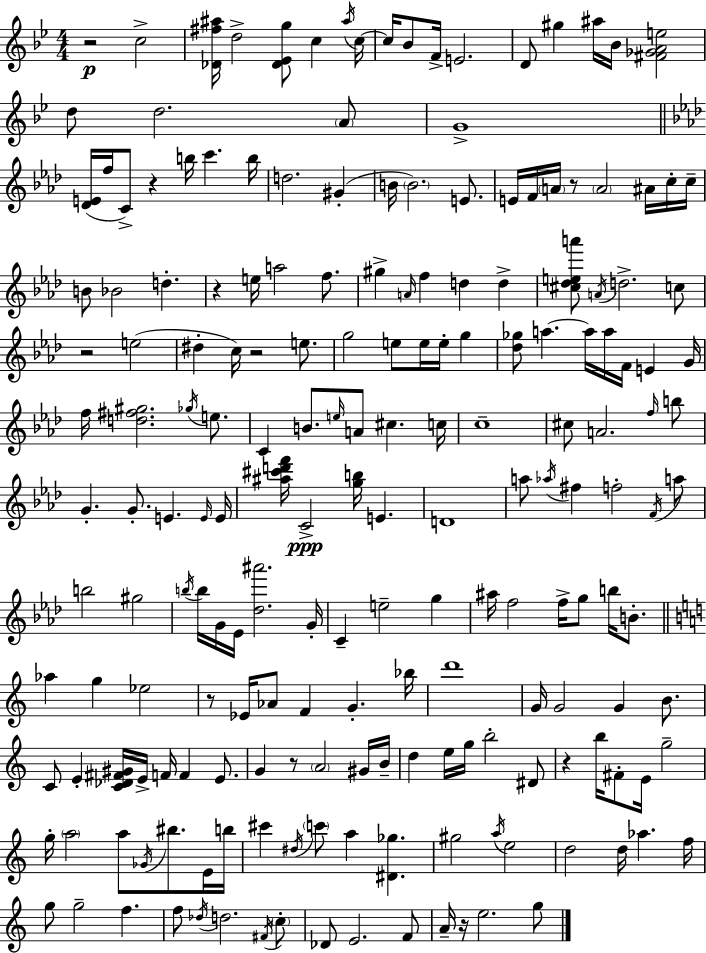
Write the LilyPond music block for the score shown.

{
  \clef treble
  \numericTimeSignature
  \time 4/4
  \key bes \major
  r2\p c''2-> | <des' fis'' ais''>16 d''2-> <des' ees' g''>8 c''4 \acciaccatura { ais''16 } c''16~ | c''16 bes'8 f'16-> e'2. | d'8 gis''4 ais''16 bes'16 <fis' ges' a' e''>2 | \break d''8 d''2. \parenthesize a'8 | g'1-> | \bar "||" \break \key f \minor <des' e'>16( f''16 c'8->) r4 b''16 c'''4. b''16 | d''2. gis'4-.( | b'16 \parenthesize b'2.) e'8. | e'16 f'16 \parenthesize a'16 r8 \parenthesize a'2 ais'16 c''16-. c''16-- | \break b'8 bes'2 d''4.-. | r4 e''16 a''2 f''8. | gis''4-> \grace { a'16 } f''4 d''4 d''4-> | <cis'' des'' e'' a'''>8 \acciaccatura { a'16 } d''2.-> c''8 | \break r2 e''2( | dis''4-. c''16) r2 e''8. | g''2 e''8 e''16 e''16-. g''4 | <des'' ges''>8 a''4.~ a''16 a''16 f'16 e'4 g'16 | \break f''16 <d'' fis'' gis''>2. \acciaccatura { ges''16 } e''8. | c'4 b'8. \grace { e''16 } a'8 cis''4. c''16 | c''1-- | cis''8 a'2. \grace { f''16 } b''8 | \break g'4.-. g'8.-. e'4. \grace { e'16 } e'16 | <ais'' cis''' d''' f'''>16 c'2->\ppp <g'' b''>16 e'4. | d'1 | a''8 \acciaccatura { aes''16 } fis''4 f''2-. \acciaccatura { f'16 } a''8 | \break b''2 gis''2 | \acciaccatura { b''16 } b''16 g'16 ees'16 <des'' ais'''>2. g'16-. | c'4-- e''2-- g''4 | ais''16 f''2 f''16-> g''8 b''16 b'8.-. | \break \bar "||" \break \key c \major aes''4 g''4 ees''2 | r8 ees'16 aes'8 f'4 g'4.-. bes''16 | d'''1 | g'16 g'2 g'4 b'8. | \break c'8 e'4-. <c' des' fis' gis'>16 e'16-> f'16 f'4 e'8. | g'4 r8 \parenthesize a'2 gis'16 b'16-- | d''4 e''16 g''16 b''2-. dis'8 | r4 b''16 fis'8-. e'16 g''2-- | \break g''16-. \parenthesize a''2 a''8 \acciaccatura { ges'16 } bis''8. e'16 b''16 | cis'''4 \acciaccatura { dis''16 } \parenthesize c'''8 a''4 <dis' ges''>4. | gis''2 \acciaccatura { a''16 } e''2 | d''2 d''16 aes''4. f''16 | \break g''8 g''2-- f''4. | f''8 \acciaccatura { des''16 } d''2. \acciaccatura { fis'16 } \parenthesize c''8-. | des'8 e'2. f'8 | a'16-- r16 e''2. g''8 | \break \bar "|."
}